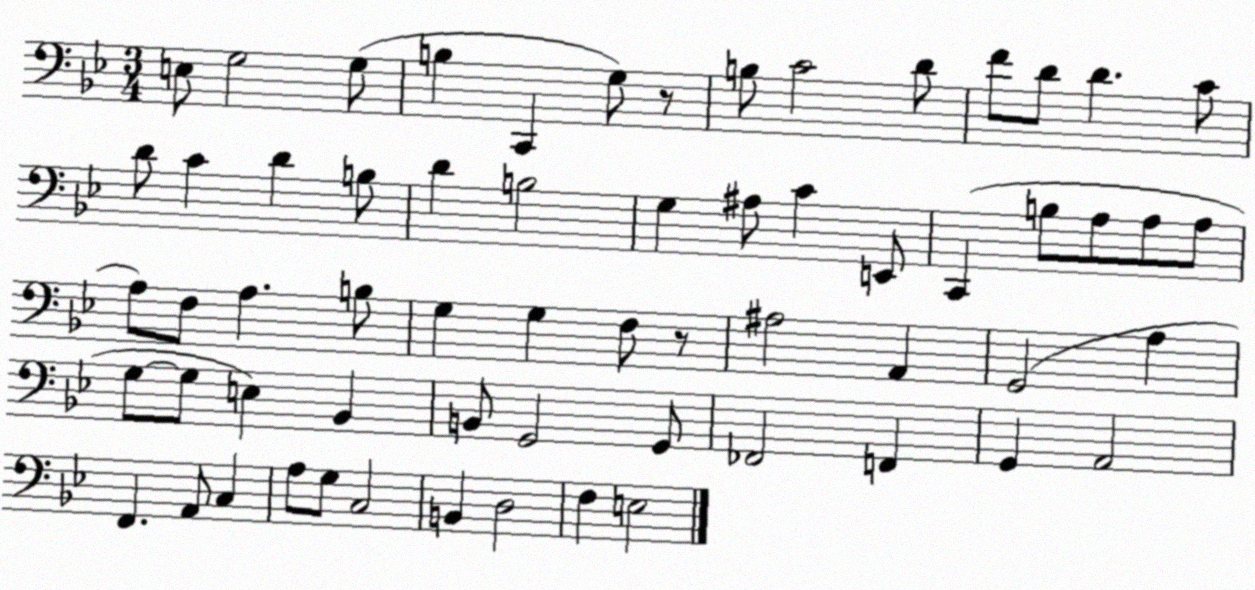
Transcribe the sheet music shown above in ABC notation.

X:1
T:
M:3/4
L:1/8
K:Bb clef=bass
=E, G,4 (G, | =B,2 C,,2 G,) z | =B, C4 D | F D D3 C |
D C2 D2 =B, | D2 =B,4 | G,2 ^A, C2 =E,, | (C,,2 =B, A, A, A, |
A,) F, A,3 =B, | G,2 G,2 F, z | ^A,4 =A,,2 | (G,,4 A,2 |
G,- G, =E,2) B,,2 | =B,, G,,4 G,, | _F,,4 =F,,2 | G,,2 A,,4 |
F,,3 A,, C,2 | A, G, C,4 | =B,,2 D,4 | F,2 =E,4 |]